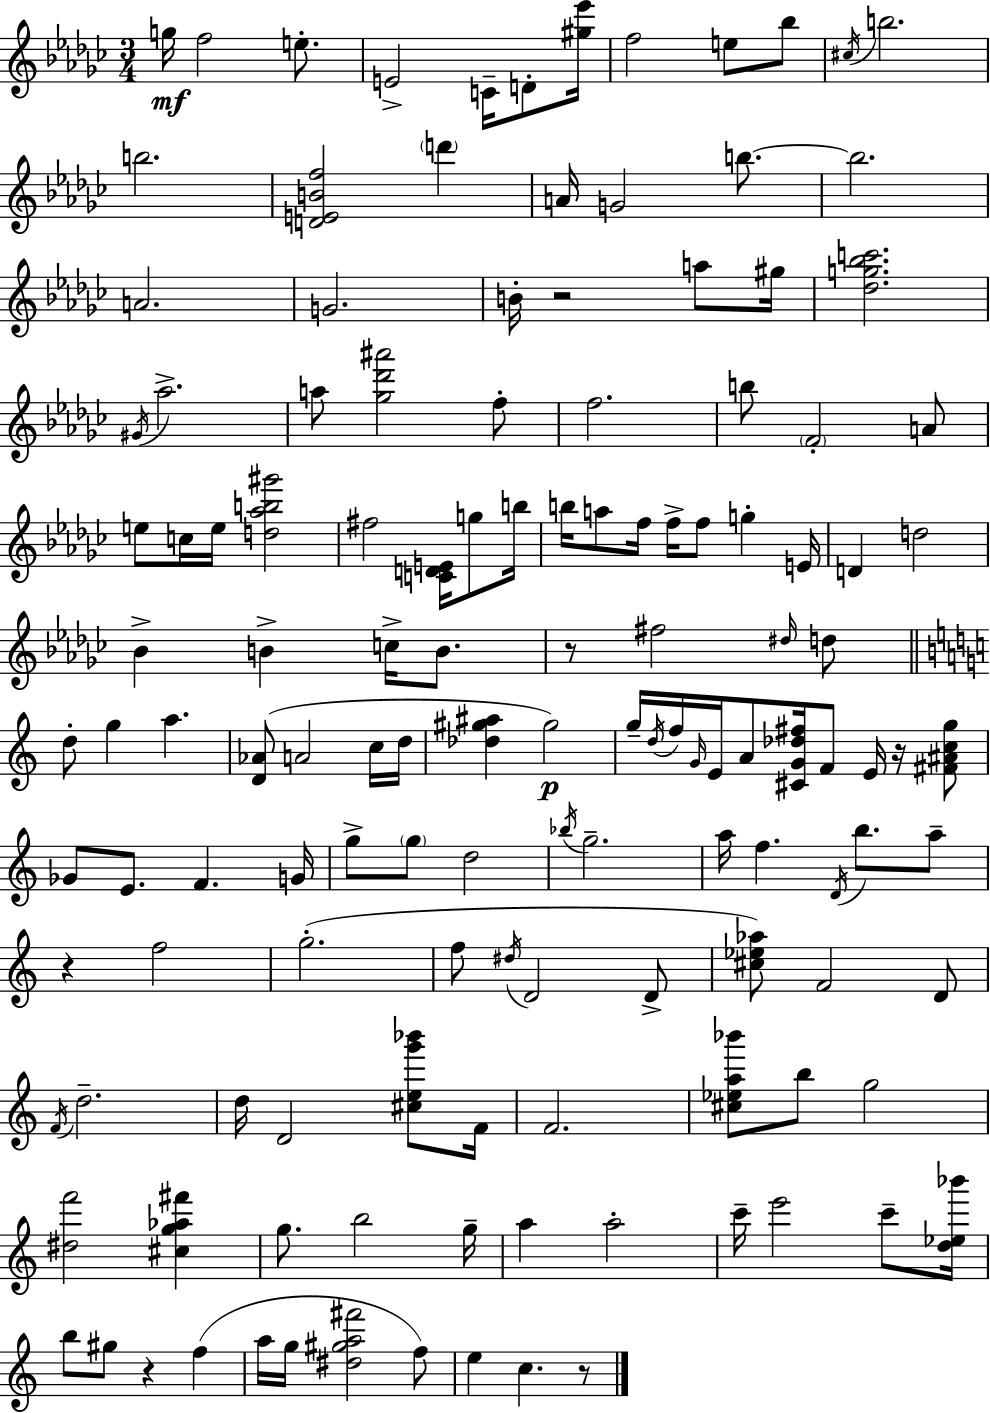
G5/s F5/h E5/e. E4/h C4/s D4/e [G#5,Eb6]/s F5/h E5/e Bb5/e {C#5/s} B5/h. B5/h. [D4,E4,B4,F5]/h D6/q A4/s G4/h B5/e. B5/h. A4/h. G4/h. B4/s R/h A5/e G#5/s [Db5,G5,Bb5,C6]/h. {G#4/s} Ab5/h. A5/e [Gb5,Db6,A#6]/h F5/e F5/h. B5/e F4/h A4/e E5/e C5/s E5/s [D5,Ab5,B5,G#6]/h F#5/h [C4,D4,E4]/s G5/e B5/s B5/s A5/e F5/s F5/s F5/e G5/q E4/s D4/q D5/h Bb4/q B4/q C5/s B4/e. R/e F#5/h {D#5/s} D5/e D5/e G5/q A5/q. [D4,Ab4]/e A4/h C5/s D5/s [Db5,G#5,A#5]/q G#5/h G5/s {D5/s} F5/s {G4/s} E4/s A4/e [C#4,G4,Db5,F#5]/s F4/e E4/s R/s [F#4,A#4,C5,G5]/e Gb4/e E4/e. F4/q. G4/s G5/e G5/e D5/h {Bb5/s} G5/h. A5/s F5/q. {D4/s} B5/e. A5/e R/q F5/h G5/h. F5/e {D#5/s} D4/h D4/e [C#5,Eb5,Ab5]/e F4/h D4/e {F4/s} D5/h. D5/s D4/h [C#5,E5,G6,Bb6]/e F4/s F4/h. [C#5,Eb5,A5,Bb6]/e B5/e G5/h [D#5,F6]/h [C#5,G5,Ab5,F#6]/q G5/e. B5/h G5/s A5/q A5/h C6/s E6/h C6/e [D5,Eb5,Bb6]/s B5/e G#5/e R/q F5/q A5/s G5/s [D#5,G#5,A5,F#6]/h F5/e E5/q C5/q. R/e